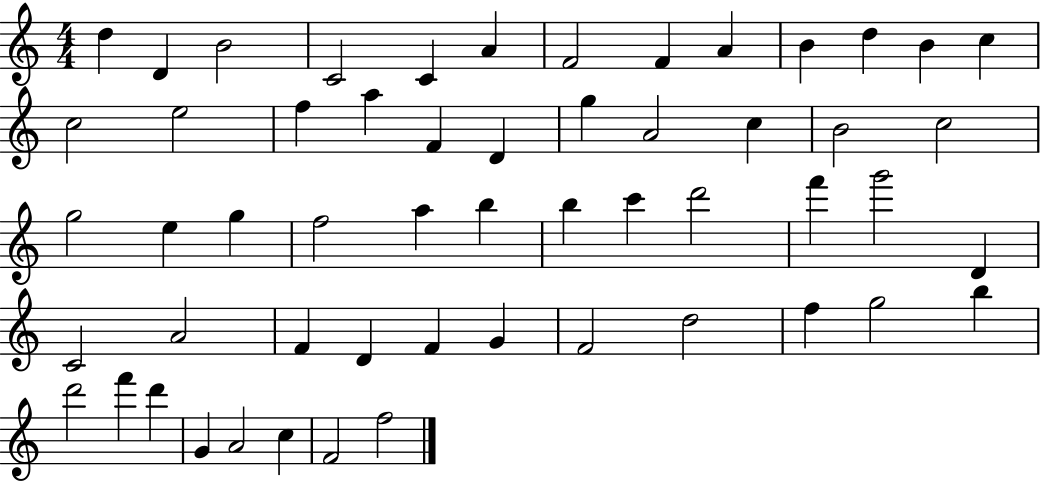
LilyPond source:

{
  \clef treble
  \numericTimeSignature
  \time 4/4
  \key c \major
  d''4 d'4 b'2 | c'2 c'4 a'4 | f'2 f'4 a'4 | b'4 d''4 b'4 c''4 | \break c''2 e''2 | f''4 a''4 f'4 d'4 | g''4 a'2 c''4 | b'2 c''2 | \break g''2 e''4 g''4 | f''2 a''4 b''4 | b''4 c'''4 d'''2 | f'''4 g'''2 d'4 | \break c'2 a'2 | f'4 d'4 f'4 g'4 | f'2 d''2 | f''4 g''2 b''4 | \break d'''2 f'''4 d'''4 | g'4 a'2 c''4 | f'2 f''2 | \bar "|."
}